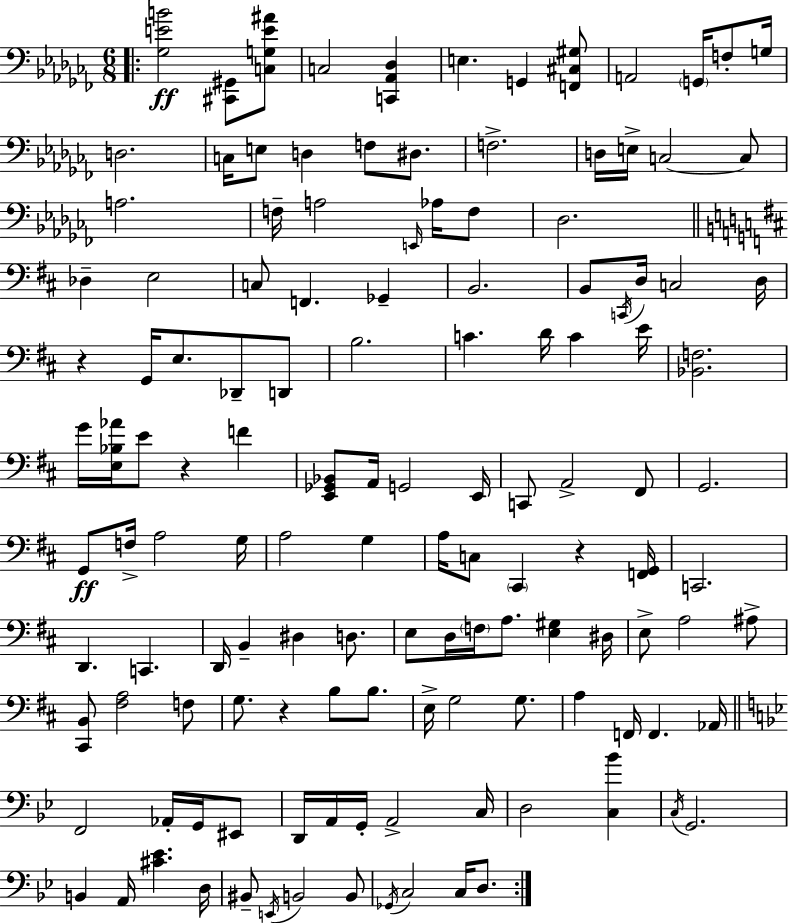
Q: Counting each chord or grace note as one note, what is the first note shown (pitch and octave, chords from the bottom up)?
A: [Gb3,E4,B4]